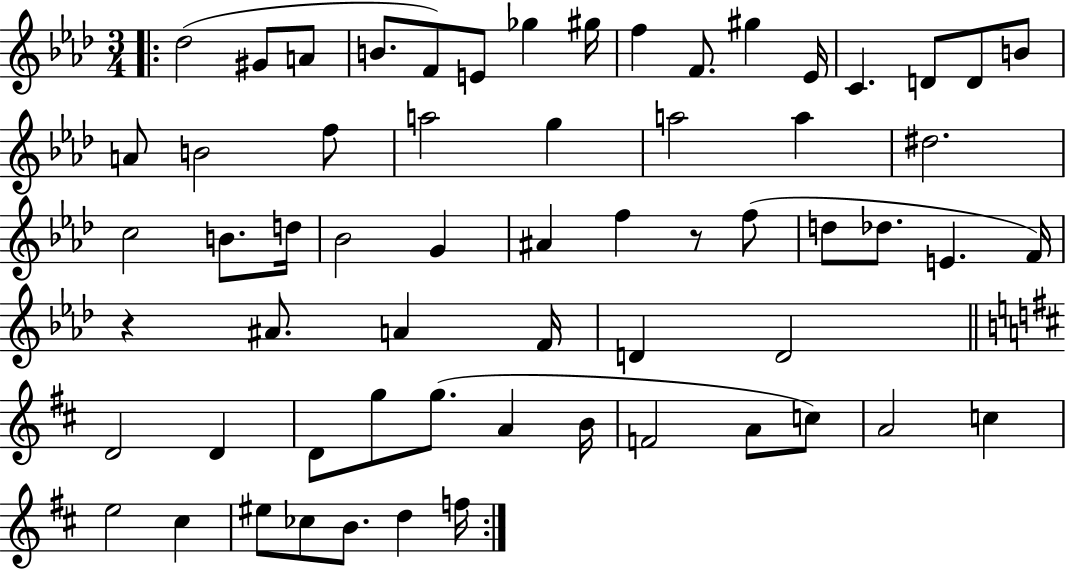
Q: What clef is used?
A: treble